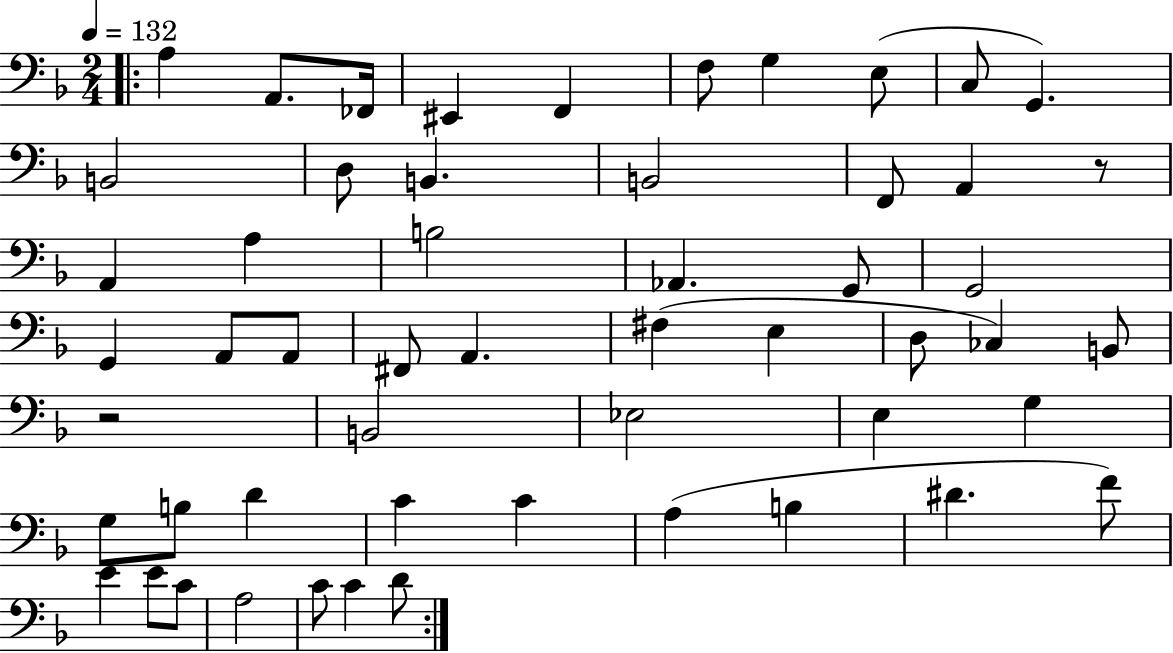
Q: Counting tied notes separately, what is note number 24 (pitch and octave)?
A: A2